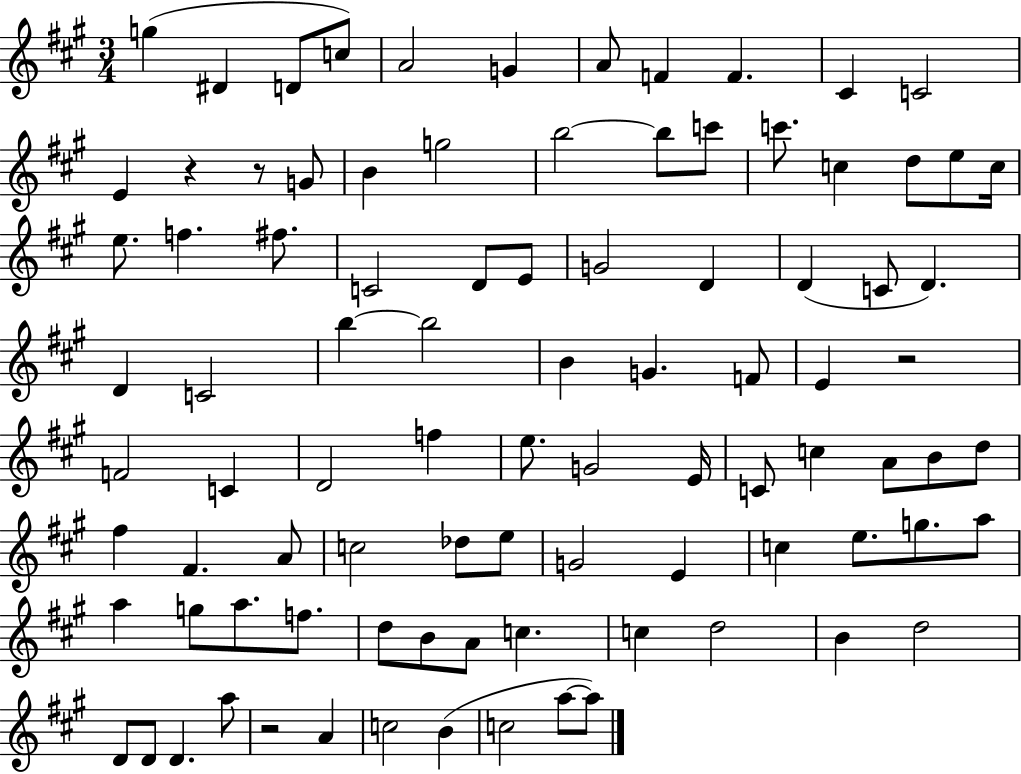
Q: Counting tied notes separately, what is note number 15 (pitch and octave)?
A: G5